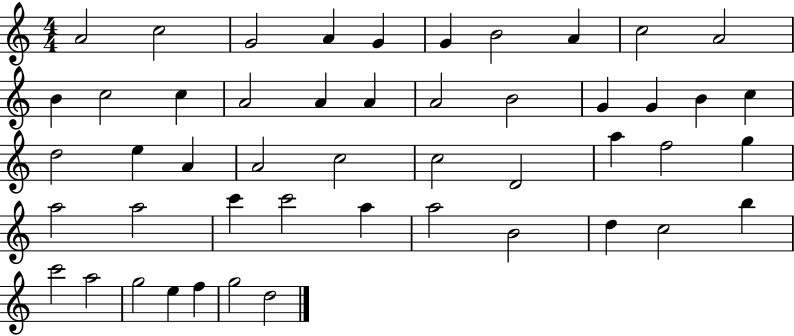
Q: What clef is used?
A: treble